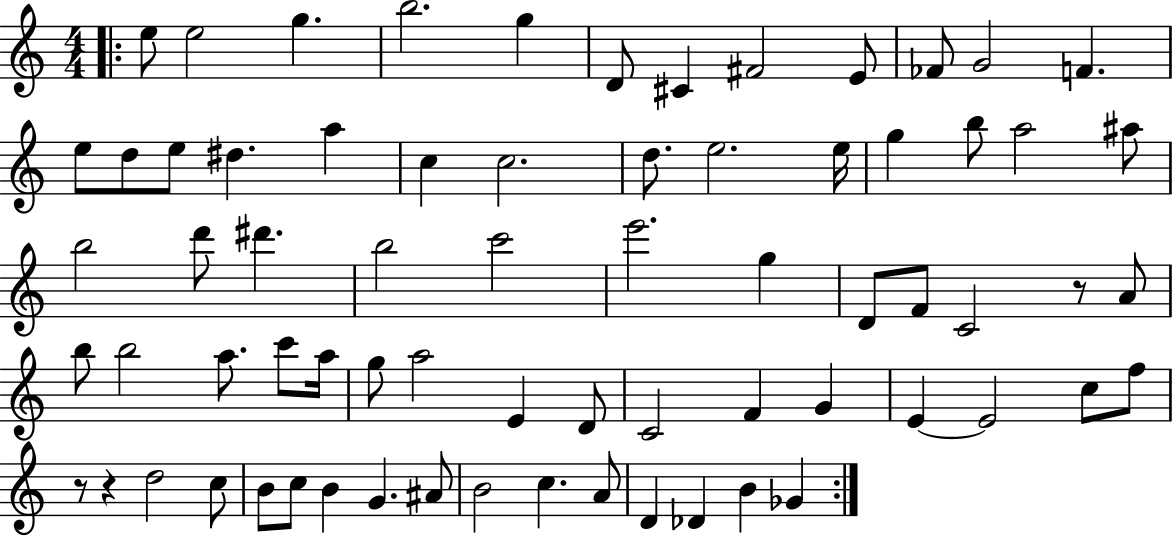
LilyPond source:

{
  \clef treble
  \numericTimeSignature
  \time 4/4
  \key c \major
  \repeat volta 2 { \bar ".|:" e''8 e''2 g''4. | b''2. g''4 | d'8 cis'4 fis'2 e'8 | fes'8 g'2 f'4. | \break e''8 d''8 e''8 dis''4. a''4 | c''4 c''2. | d''8. e''2. e''16 | g''4 b''8 a''2 ais''8 | \break b''2 d'''8 dis'''4. | b''2 c'''2 | e'''2. g''4 | d'8 f'8 c'2 r8 a'8 | \break b''8 b''2 a''8. c'''8 a''16 | g''8 a''2 e'4 d'8 | c'2 f'4 g'4 | e'4~ e'2 c''8 f''8 | \break r8 r4 d''2 c''8 | b'8 c''8 b'4 g'4. ais'8 | b'2 c''4. a'8 | d'4 des'4 b'4 ges'4 | \break }
}